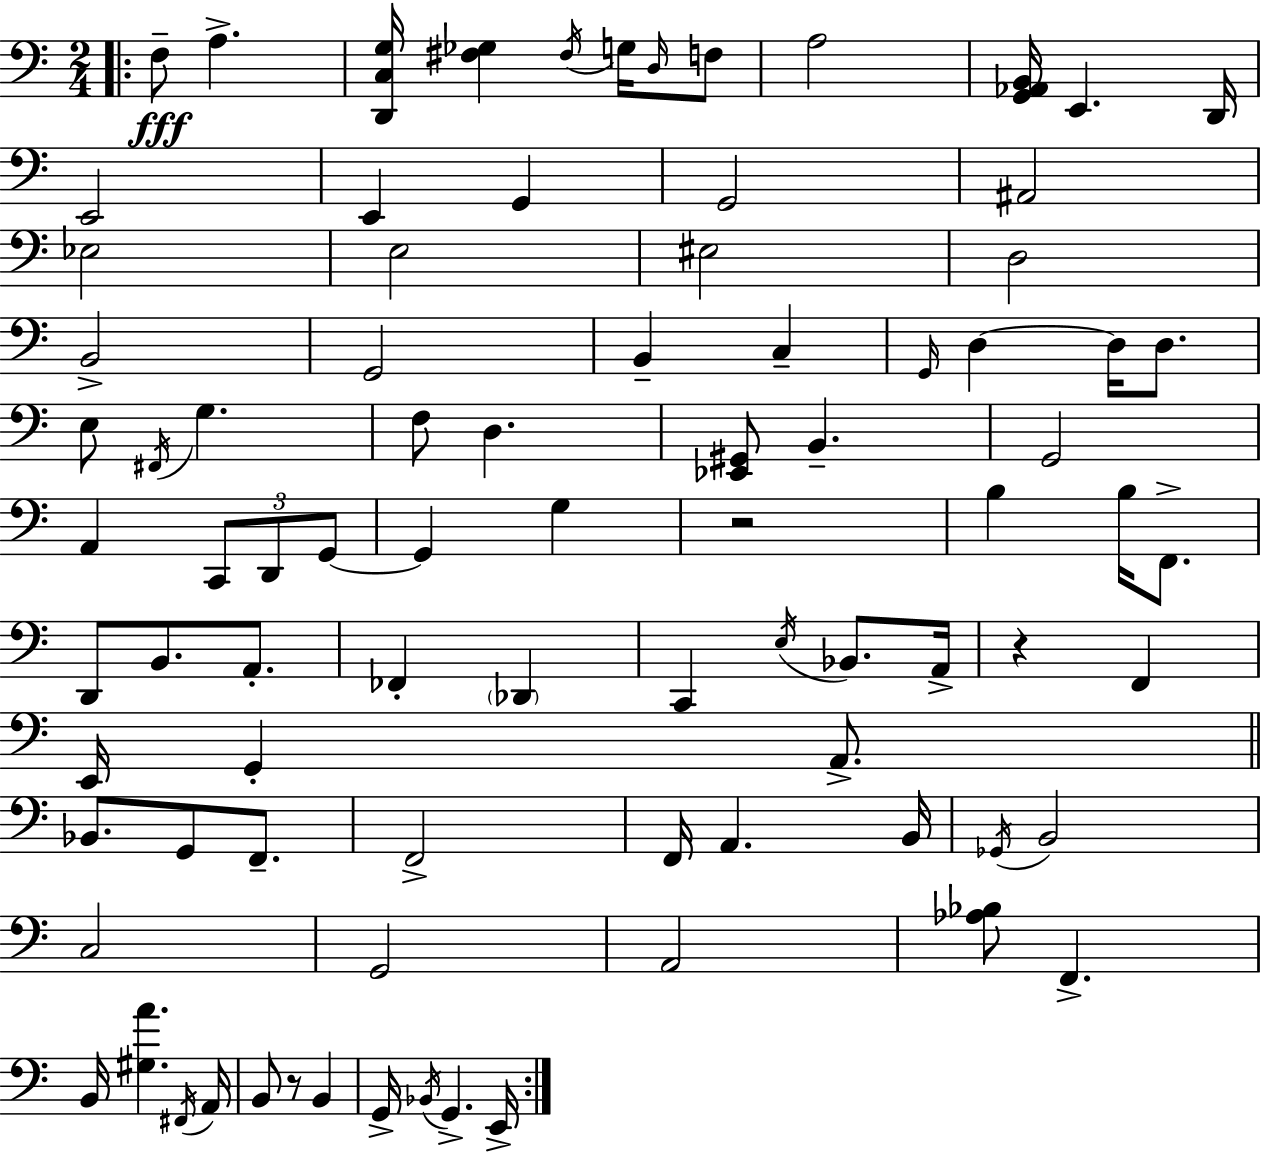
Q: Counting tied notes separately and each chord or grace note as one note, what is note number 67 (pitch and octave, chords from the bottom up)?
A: Gb2